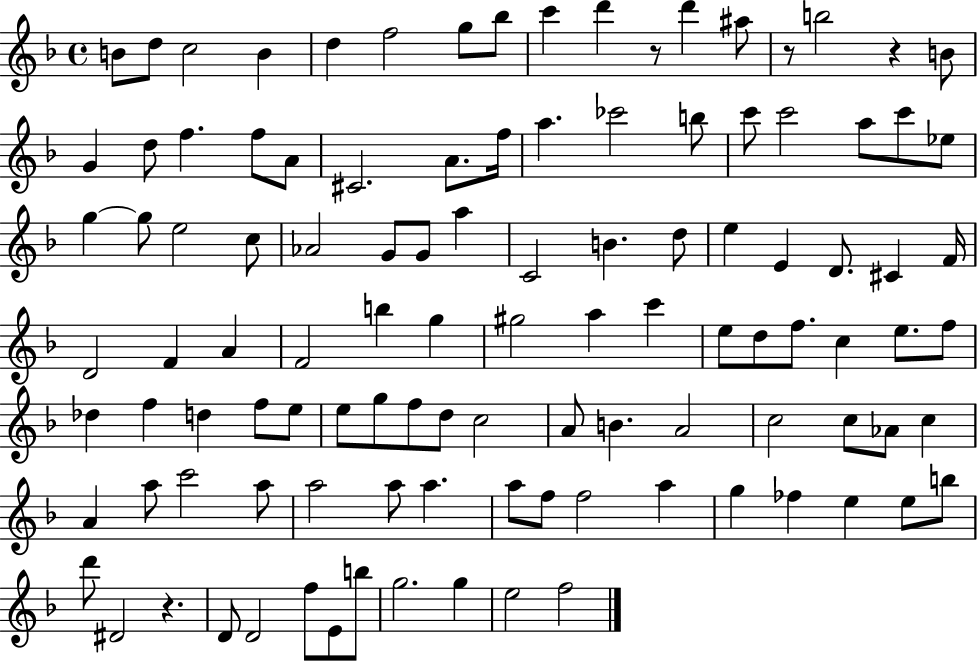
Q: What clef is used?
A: treble